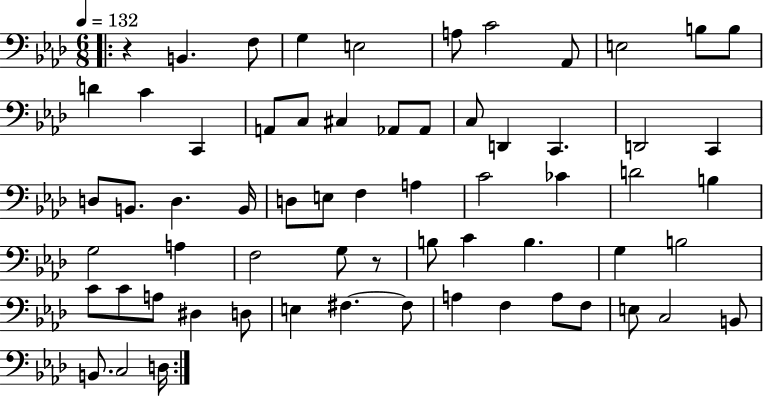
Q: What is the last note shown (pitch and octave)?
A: D3